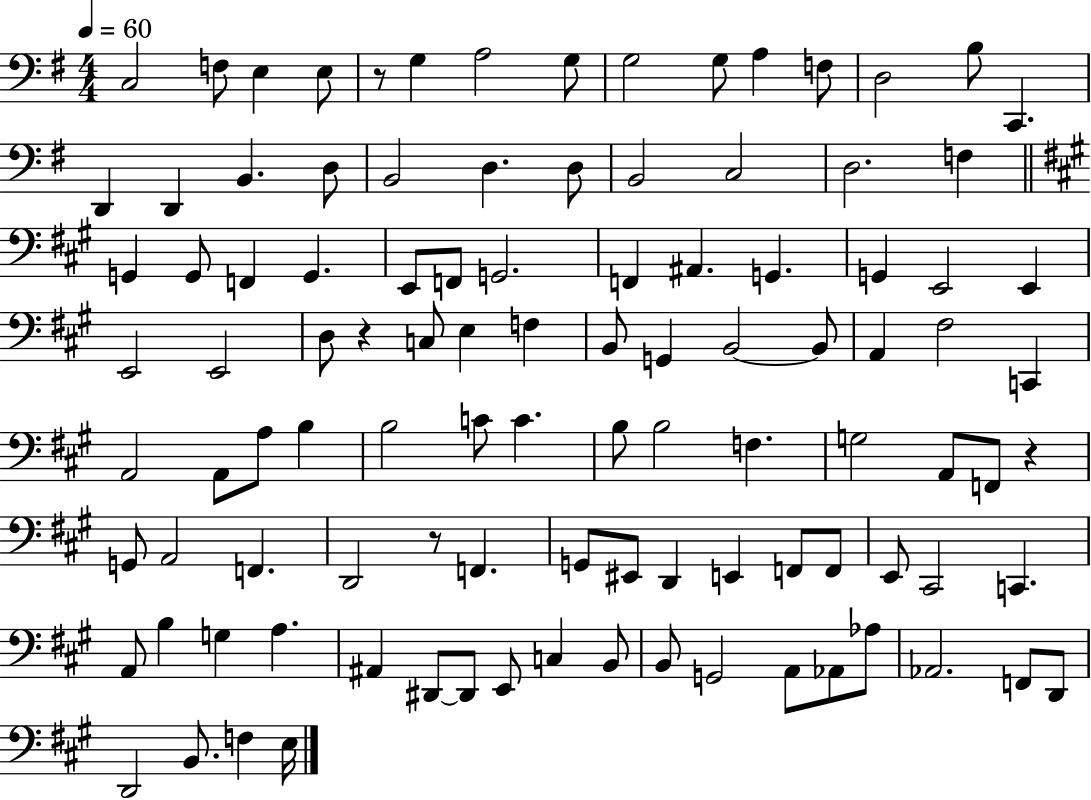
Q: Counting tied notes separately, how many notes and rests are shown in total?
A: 104